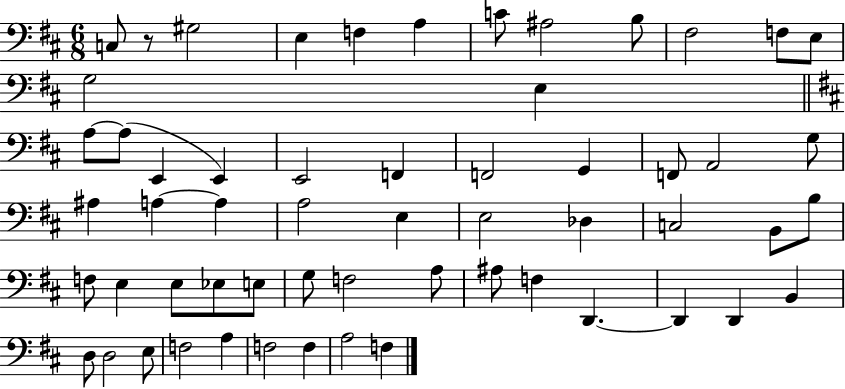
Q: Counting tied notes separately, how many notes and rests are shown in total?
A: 58